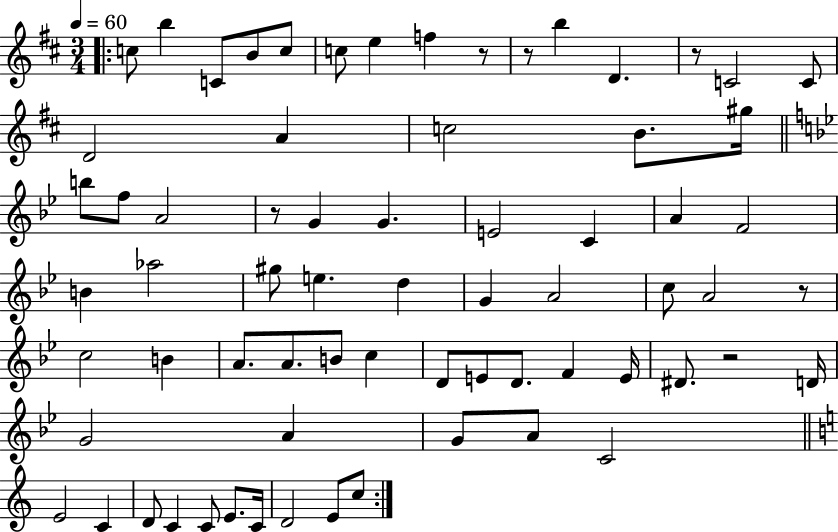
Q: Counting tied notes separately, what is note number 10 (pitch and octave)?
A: D4